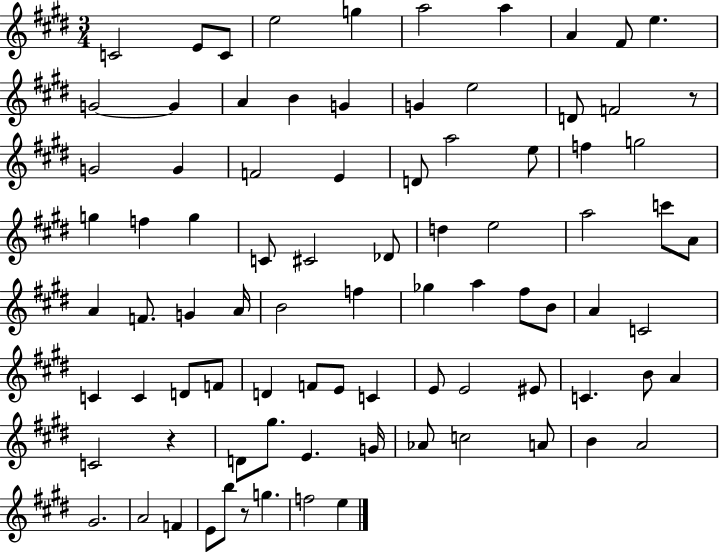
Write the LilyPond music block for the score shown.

{
  \clef treble
  \numericTimeSignature
  \time 3/4
  \key e \major
  c'2 e'8 c'8 | e''2 g''4 | a''2 a''4 | a'4 fis'8 e''4. | \break g'2~ g'4 | a'4 b'4 g'4 | g'4 e''2 | d'8 f'2 r8 | \break g'2 g'4 | f'2 e'4 | d'8 a''2 e''8 | f''4 g''2 | \break g''4 f''4 g''4 | c'8 cis'2 des'8 | d''4 e''2 | a''2 c'''8 a'8 | \break a'4 f'8. g'4 a'16 | b'2 f''4 | ges''4 a''4 fis''8 b'8 | a'4 c'2 | \break c'4 c'4 d'8 f'8 | d'4 f'8 e'8 c'4 | e'8 e'2 eis'8 | c'4. b'8 a'4 | \break c'2 r4 | d'8 gis''8. e'4. g'16 | aes'8 c''2 a'8 | b'4 a'2 | \break gis'2. | a'2 f'4 | e'8 b''8 r8 g''4. | f''2 e''4 | \break \bar "|."
}